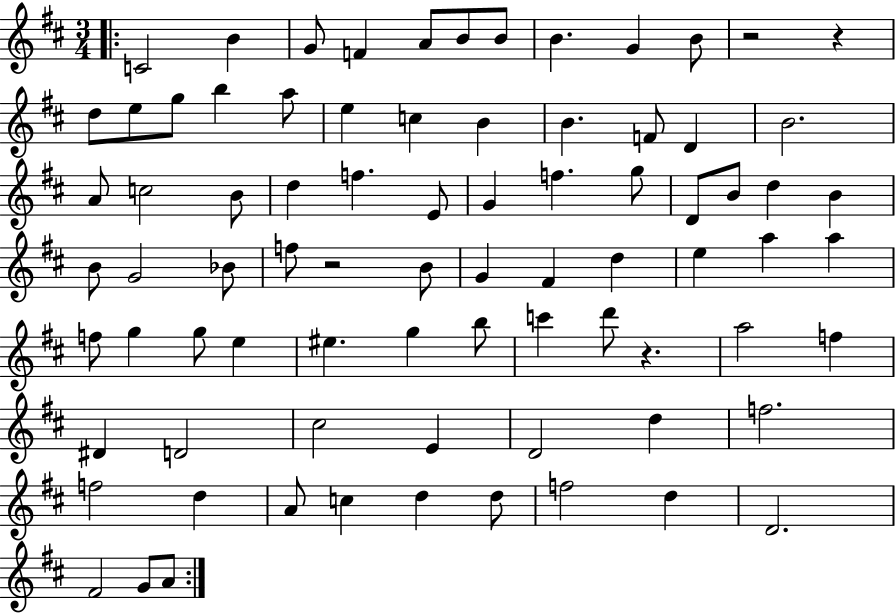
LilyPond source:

{
  \clef treble
  \numericTimeSignature
  \time 3/4
  \key d \major
  \repeat volta 2 { \bar ".|:" c'2 b'4 | g'8 f'4 a'8 b'8 b'8 | b'4. g'4 b'8 | r2 r4 | \break d''8 e''8 g''8 b''4 a''8 | e''4 c''4 b'4 | b'4. f'8 d'4 | b'2. | \break a'8 c''2 b'8 | d''4 f''4. e'8 | g'4 f''4. g''8 | d'8 b'8 d''4 b'4 | \break b'8 g'2 bes'8 | f''8 r2 b'8 | g'4 fis'4 d''4 | e''4 a''4 a''4 | \break f''8 g''4 g''8 e''4 | eis''4. g''4 b''8 | c'''4 d'''8 r4. | a''2 f''4 | \break dis'4 d'2 | cis''2 e'4 | d'2 d''4 | f''2. | \break f''2 d''4 | a'8 c''4 d''4 d''8 | f''2 d''4 | d'2. | \break fis'2 g'8 a'8 | }
}